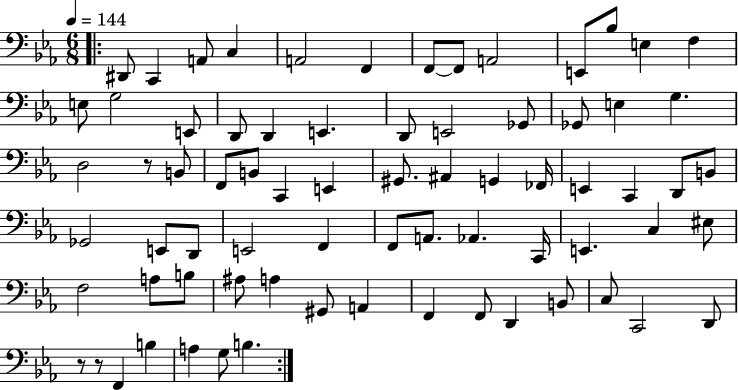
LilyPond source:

{
  \clef bass
  \numericTimeSignature
  \time 6/8
  \key ees \major
  \tempo 4 = 144
  \repeat volta 2 { \bar ".|:" dis,8 c,4 a,8 c4 | a,2 f,4 | f,8~ f,8 a,2 | e,8 bes8 e4 f4 | \break e8 g2 e,8 | d,8 d,4 e,4. | d,8 e,2 ges,8 | ges,8 e4 g4. | \break d2 r8 b,8 | f,8 b,8 c,4 e,4 | gis,8. ais,4 g,4 fes,16 | e,4 c,4 d,8 b,8 | \break ges,2 e,8 d,8 | e,2 f,4 | f,8 a,8. aes,4. c,16 | e,4. c4 eis8 | \break f2 a8 b8 | ais8 a4 gis,8 a,4 | f,4 f,8 d,4 b,8 | c8 c,2 d,8 | \break r8 r8 f,4 b4 | a4 g8 b4. | }
}